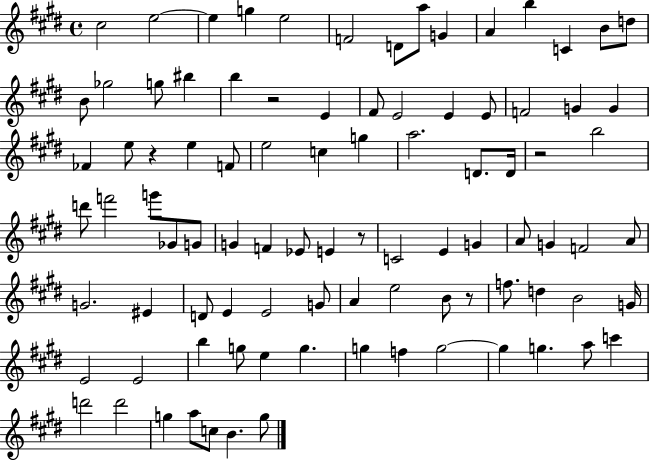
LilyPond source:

{
  \clef treble
  \time 4/4
  \defaultTimeSignature
  \key e \major
  cis''2 e''2~ | e''4 g''4 e''2 | f'2 d'8 a''8 g'4 | a'4 b''4 c'4 b'8 d''8 | \break b'8 ges''2 g''8 bis''4 | b''4 r2 e'4 | fis'8 e'2 e'4 e'8 | f'2 g'4 g'4 | \break fes'4 e''8 r4 e''4 f'8 | e''2 c''4 g''4 | a''2. d'8. d'16 | r2 b''2 | \break d'''8 f'''2 g'''8 ges'8 g'8 | g'4 f'4 ees'8 e'4 r8 | c'2 e'4 g'4 | a'8 g'4 f'2 a'8 | \break g'2. eis'4 | d'8 e'4 e'2 g'8 | a'4 e''2 b'8 r8 | f''8. d''4 b'2 g'16 | \break e'2 e'2 | b''4 g''8 e''4 g''4. | g''4 f''4 g''2~ | g''4 g''4. a''8 c'''4 | \break d'''2 d'''2 | g''4 a''8 c''8 b'4. g''8 | \bar "|."
}